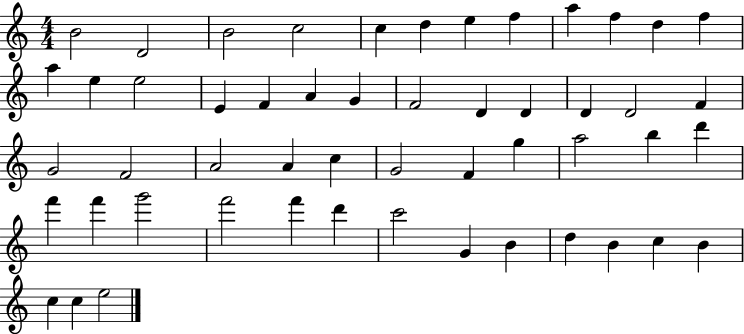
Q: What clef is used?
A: treble